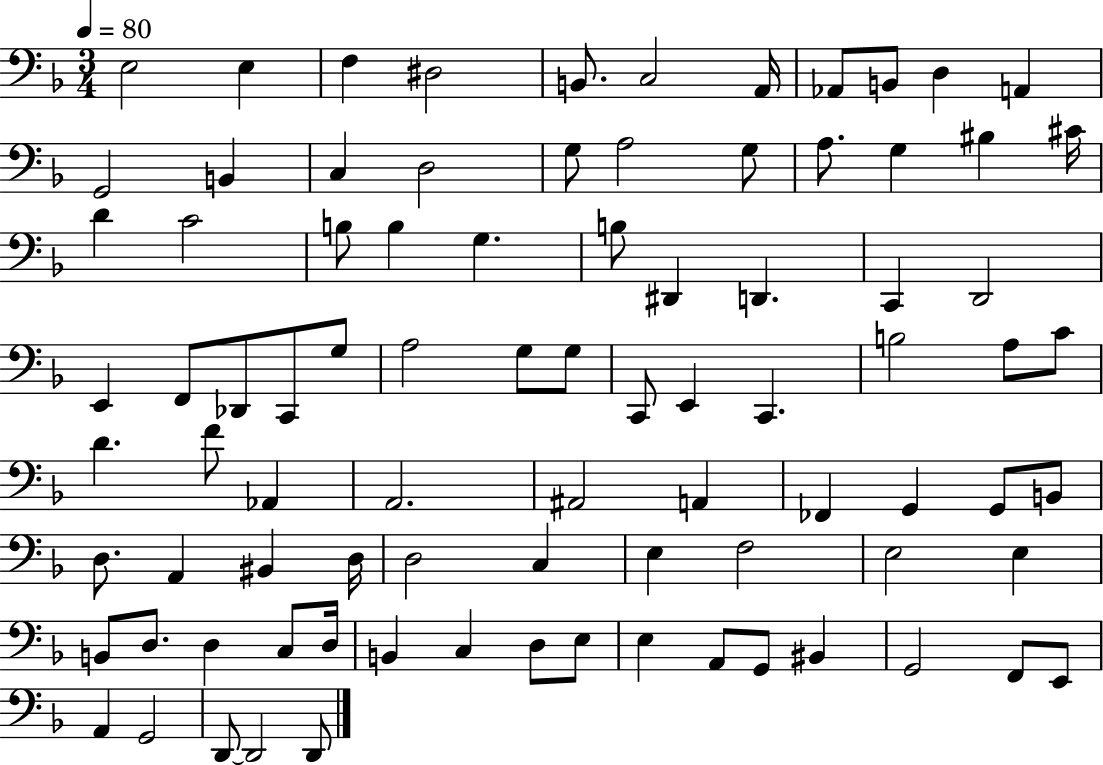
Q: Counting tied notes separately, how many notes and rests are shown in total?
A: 87